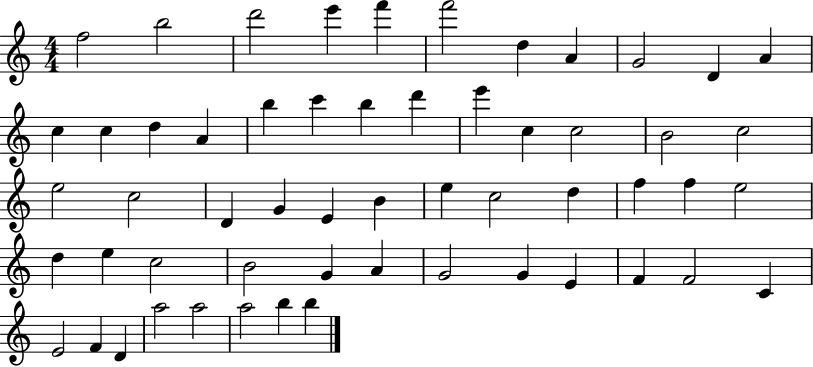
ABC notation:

X:1
T:
M:4/4
L:1/8
K:C
f4 b4 | d'4 e'2 f'2 | f'4 d2 A2 | G4 D2 A2 |
c2 c2 d2 A2 | b2 c'2 b2 d'2 | e'2 c2 c4 | B4 c4 |
e4 c4 | D2 G2 E2 B2 | e2 c4 d2 | f2 f2 e4 |
d2 e2 c4 | B4 G2 A2 | G4 G2 E2 | F2 F4 C2 |
E4 F2 D2 | a4 a4 | a4 b2 b2 |]